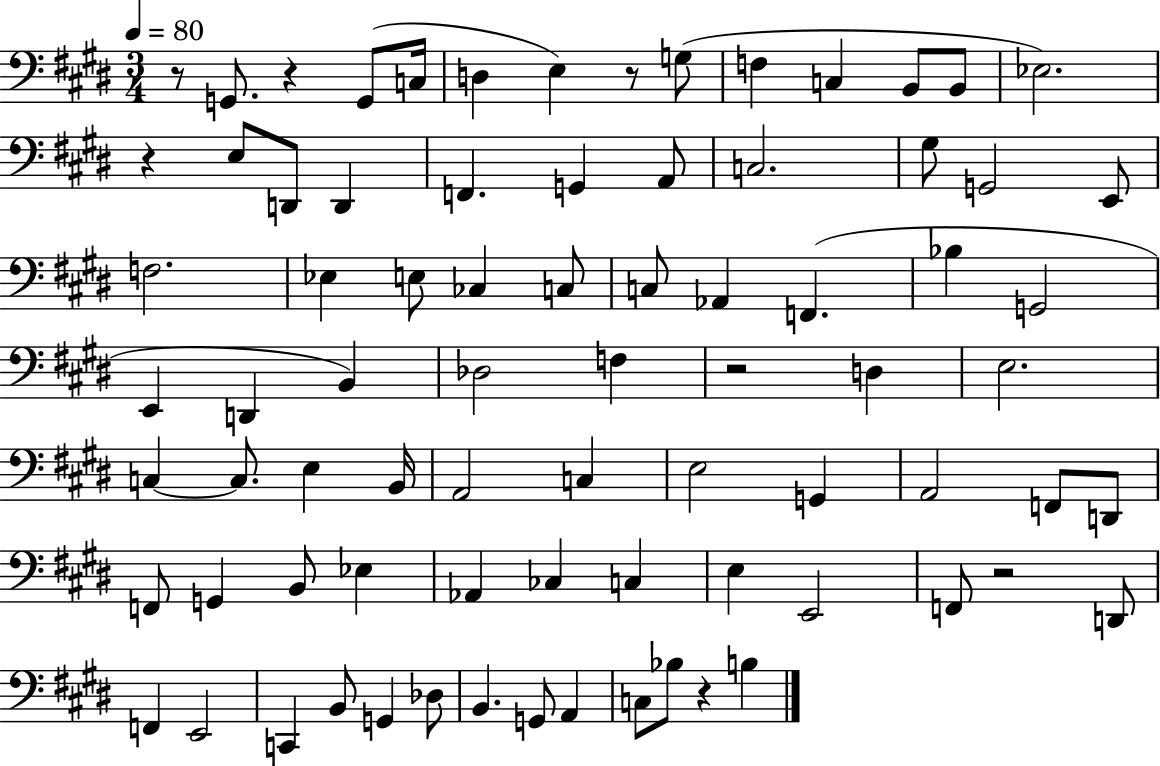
R/e G2/e. R/q G2/e C3/s D3/q E3/q R/e G3/e F3/q C3/q B2/e B2/e Eb3/h. R/q E3/e D2/e D2/q F2/q. G2/q A2/e C3/h. G#3/e G2/h E2/e F3/h. Eb3/q E3/e Cb3/q C3/e C3/e Ab2/q F2/q. Bb3/q G2/h E2/q D2/q B2/q Db3/h F3/q R/h D3/q E3/h. C3/q C3/e. E3/q B2/s A2/h C3/q E3/h G2/q A2/h F2/e D2/e F2/e G2/q B2/e Eb3/q Ab2/q Cb3/q C3/q E3/q E2/h F2/e R/h D2/e F2/q E2/h C2/q B2/e G2/q Db3/e B2/q. G2/e A2/q C3/e Bb3/e R/q B3/q